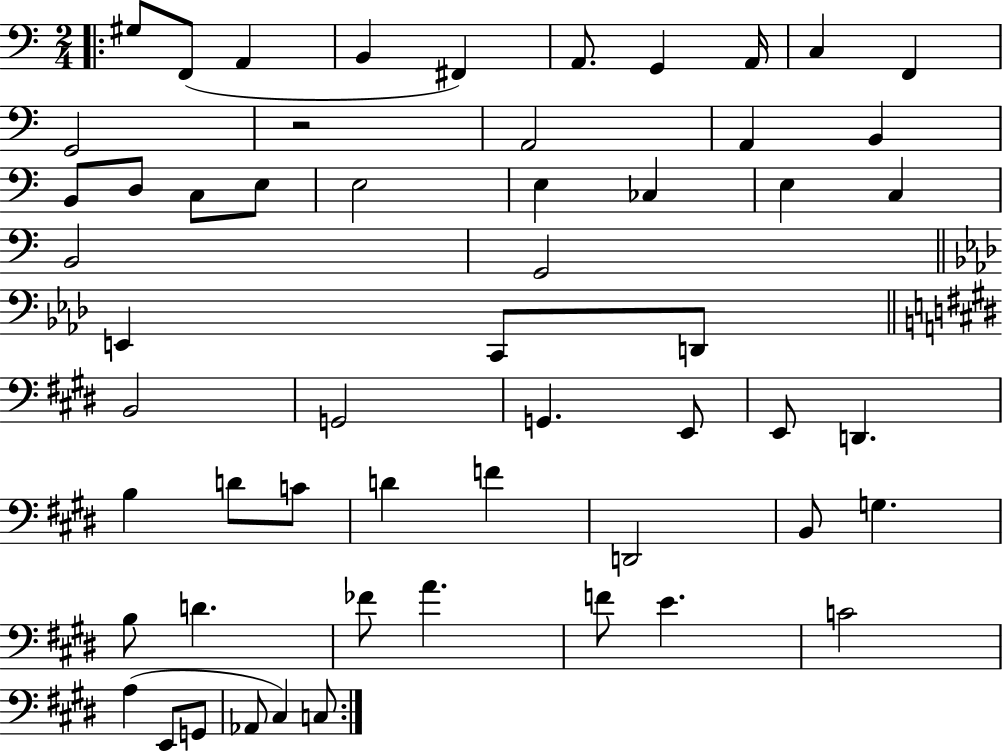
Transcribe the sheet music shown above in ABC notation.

X:1
T:
M:2/4
L:1/8
K:C clef=bass
|: ^G, (F,, A,,2 | B,,2 ^F,,2) | A,,3/2 G,,2 A,,/2 | C,2 F,,2 |
G,,4 | z4 | A,,4 | A,,2 B,,2 |
B,, D, C, E, | E,4 | E,2 _C,2 | E,2 C,2 |
B,,4 | G,,4 ||
K:Ab clef=bass
=E,,2 C,, =D,, ||
K:E clef=bass
B,,4 | =G,,4 | =G,,3 E,, | E,, =D,,3 |
B,2 =D =C | =D2 =F2 | =D,,4 | B,, =G,3 |
B, =D3 | _F A3 | =F E3 | =C4 |
(A,2 E,, =G,, | _A,, C,2) =C, :|